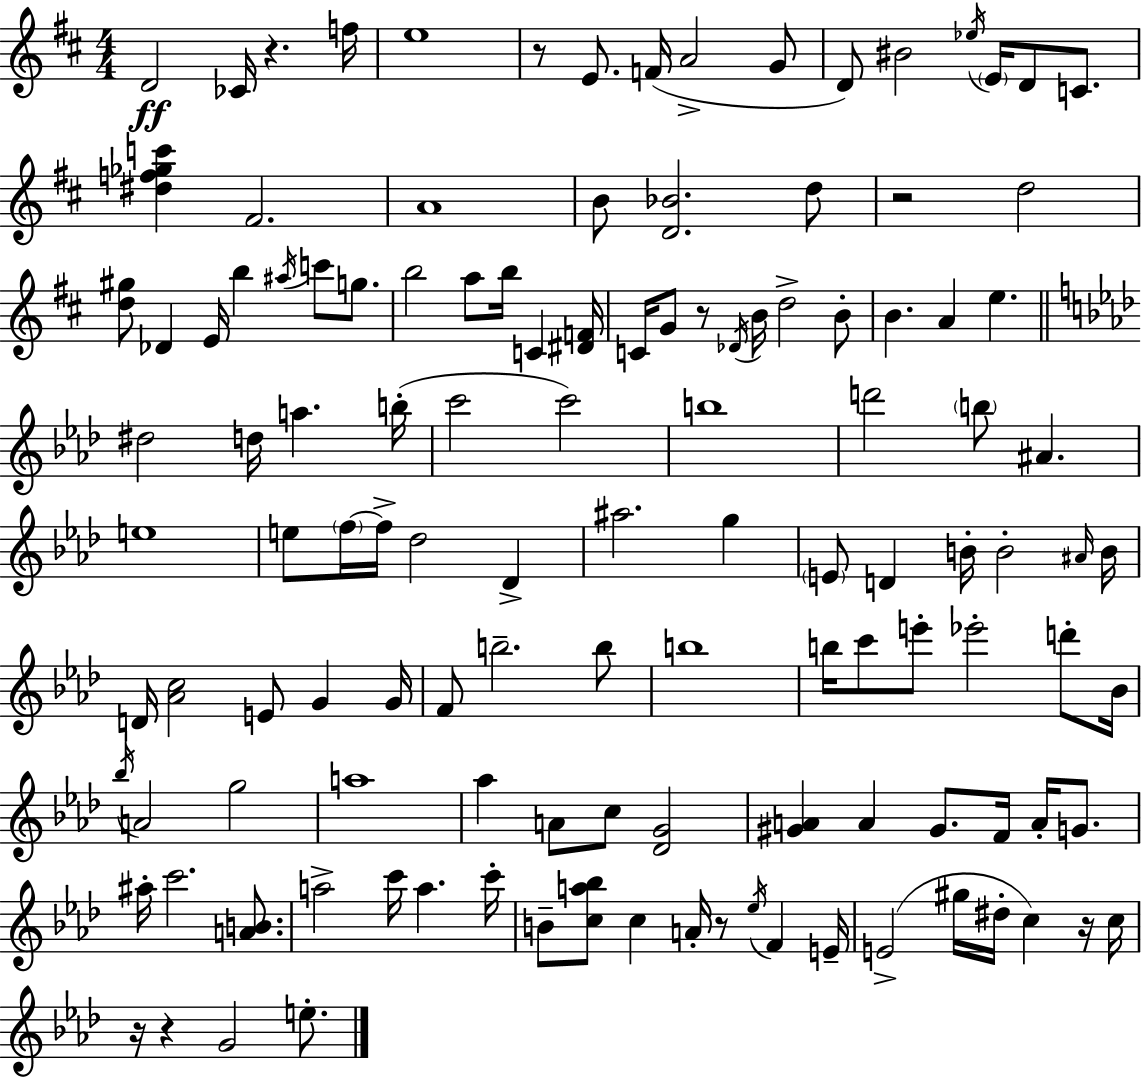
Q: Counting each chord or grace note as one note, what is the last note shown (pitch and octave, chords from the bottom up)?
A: E5